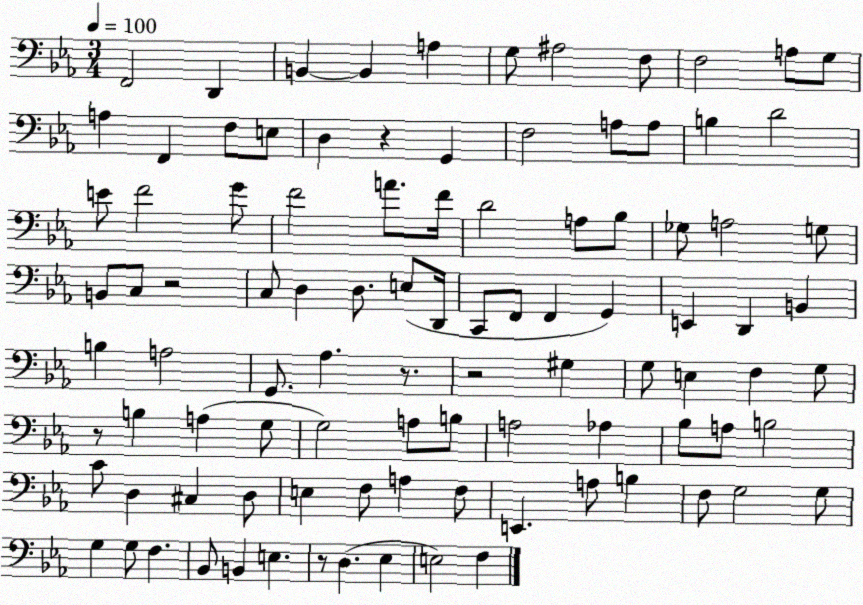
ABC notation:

X:1
T:
M:3/4
L:1/8
Q:1/4=100
K:Eb clef=bass
F,,4 D,,2 | =B,,2- =B,,2 =A,2 | G, ^A,4 F, | F,4 =A, G, |
=A,2 F,,2 F, =E, | D,2 z2 G,,2 | F,4 =A, =A, | =B,2 D4 |
=E F4 G | F4 =A3/2 F/2 | D4 =A, B, | _G, =A,4 =G, |
=B,, C, z4 | C, D,2 D,3/2 (=E, D,,/2 | C,, F,, F,,2 G,,2) | =E,,2 D,,2 =B,,2 |
=B,2 =A,4 | G,,3/2 A,3 z3/2 | z4 ^G,2 | G, =E,2 F,2 G, |
z =B,2 (=A,2 G, | G,4) =A, =B, | =A,4 _A,2 | B, =A, =B,4 |
C D,2 ^C,2 D, | =E,2 F, =A,2 F, | =E,,3 =A, =B,2 | F, G,4 G, |
G,2 G, F,3 | B,, =B,,2 =E,3 | z (D,3 E,2 | =E,4) F,2 |]